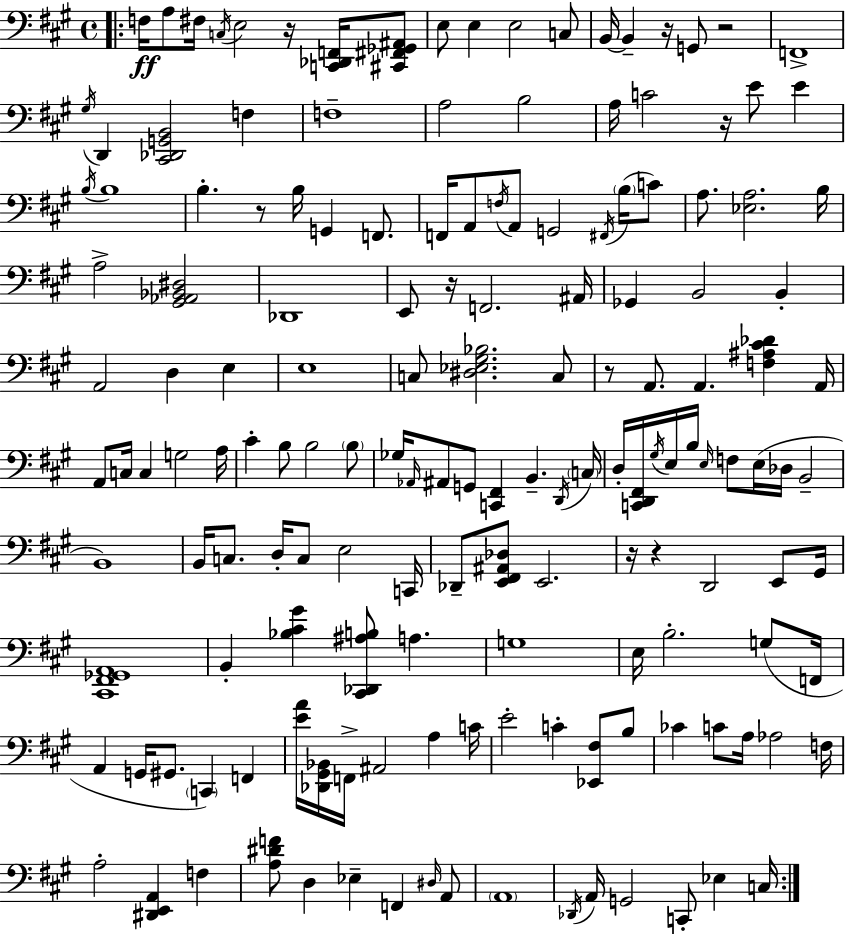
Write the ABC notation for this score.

X:1
T:
M:C
L:1/8
K:A clef=bass
|: !ff!=F,/2 A, ^F,/2 {/=C,/2} E,4 z/2 [=C,,_D,,=F,,]/2 [^C,,^F,,_G,,^A,,] | E, E,2 E,4 =C, | B,,/2- !tenuto!B,,2 z/2 =G,, z4 | !accent!=F,,8 |
{/G,/2} D,,2 [C,,_D,,=G,,B,,]4 =F,2 | !tenuto!=F,8 | A,4 B,4 | A,/2 =C4 z/2 E E2 |
{/B,/2} B,8 | .B,3 z B,/2 =G,,2 =F,,3/2 | =F,,/2 A,, {/=F,/2} A,, =G,,4 {/^F,,/2} (B,/2 =C) | A,3/2 [_E,A,]6 B,/2 |
!accent!A,4 [G,,_A,,_B,,^D,]4 | _D,,8 | E,, z/2 =F,,6 ^A,,/2 | _G,,2 B,,4 .B,,2 |
A,,4 D,2 E,2 | E,8 | =C, [^D,_E,G,_B,]6 =C, | z A,,3/2 A,,3 [=F,^A,C_D]2 =A,,/2 |
A,, =C,/2 =C,2 =G,4 A,/2 | .C2 B, B,4 B, | _G,/2 {_A,,/2} ^A,, =G,, [=C,,F,,]2 !tenuto!B,,3 {/D,,/2} =C,/2 | .D,/2 [=C,,D,,F,,]/2 {/G,/2} E,/2 B,/2 {E,/2} =F, (E,/2 _D,/2 !tenuto!B,,4 |
B,,8) | B,,/2 =C,3/2 .D,/2 =C, E,4 =C,,/2 | !tenuto!_D,, [E,,F,,^A,,_D,] E,,6 | z/2 z2 D,,4 E,, G,,/2 |
[C,,F,,_G,,A,,]8 | .B,,2 [_B,CG]2 [C,,_D,,^A,=B,] =A,3 | =G,8 | E,/2 .B,6 (=G, =F,,/2 |
A,,2 =G,,/2 ^G,,3/2 =C,,2) =F,,2 | [EA]/2 [_D,,G,,_B,,]/2 !accent!=F,,/2 ^A,,4 =A,2 =C/2 | .E4 .=C2 [_E,,F,] B, | _C2 =C A,/2 _A,4 =F,/2 |
.A,4 [^D,,E,,A,,]2 =F,2 | [A,^D=F] =D,2 !tenuto!_E,2 =F,,2 {^D,/2} A,, | A,,8 | {/_D,,/2} A,,/2 =G,,4 .=C,, _E,2 =C,/2 :|